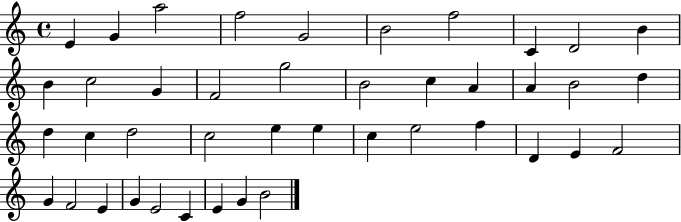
{
  \clef treble
  \time 4/4
  \defaultTimeSignature
  \key c \major
  e'4 g'4 a''2 | f''2 g'2 | b'2 f''2 | c'4 d'2 b'4 | \break b'4 c''2 g'4 | f'2 g''2 | b'2 c''4 a'4 | a'4 b'2 d''4 | \break d''4 c''4 d''2 | c''2 e''4 e''4 | c''4 e''2 f''4 | d'4 e'4 f'2 | \break g'4 f'2 e'4 | g'4 e'2 c'4 | e'4 g'4 b'2 | \bar "|."
}